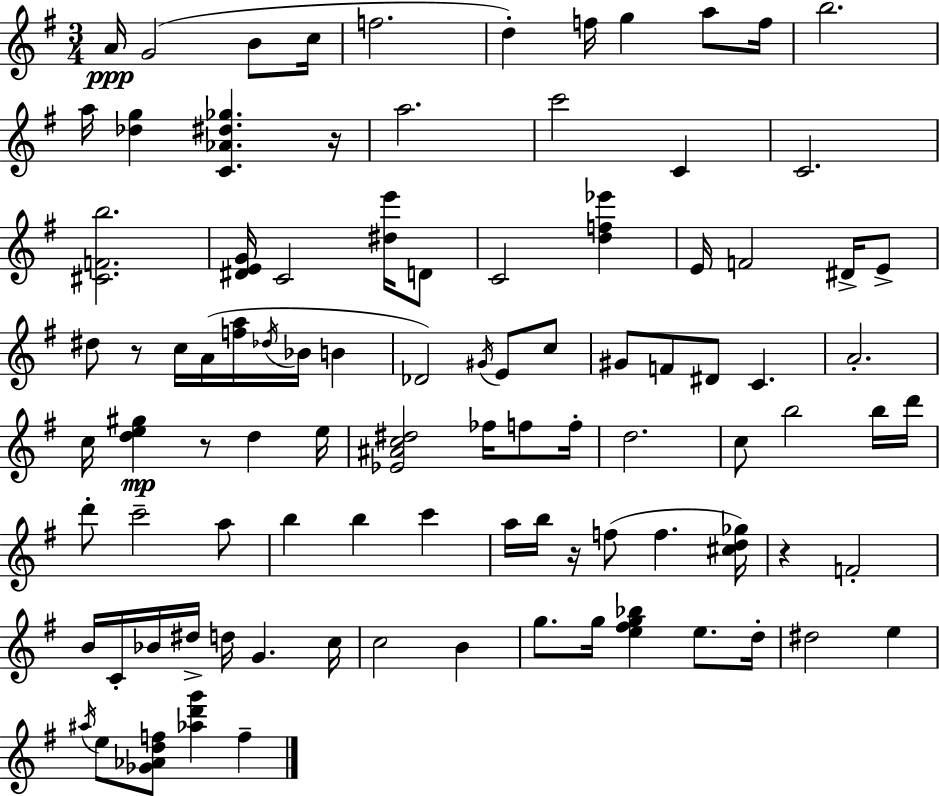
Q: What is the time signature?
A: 3/4